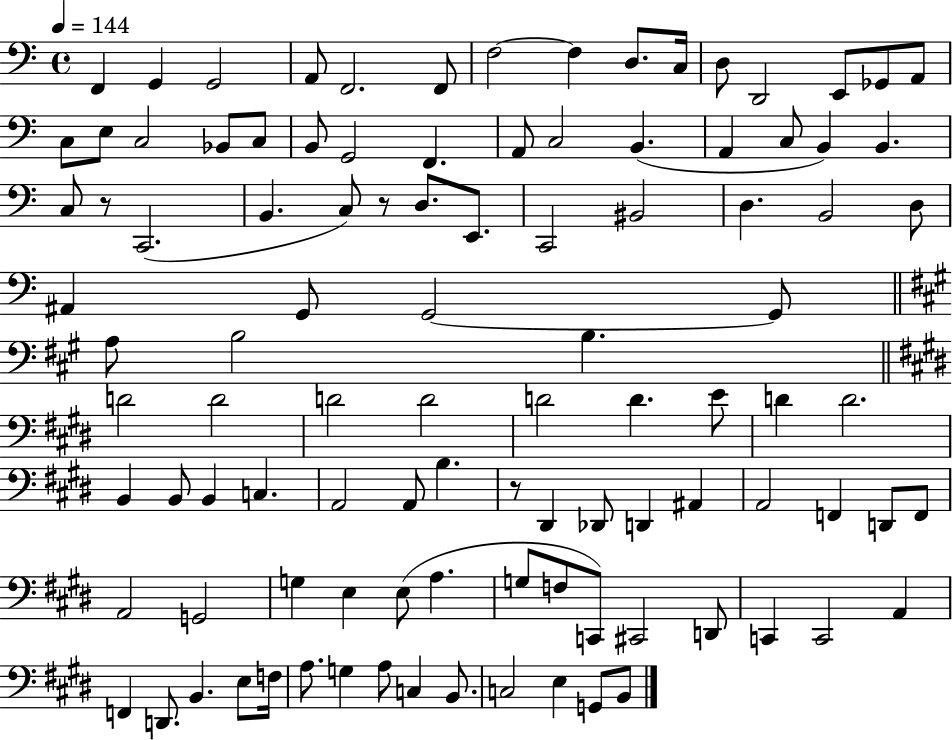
{
  \clef bass
  \time 4/4
  \defaultTimeSignature
  \key c \major
  \tempo 4 = 144
  f,4 g,4 g,2 | a,8 f,2. f,8 | f2~ f4 d8. c16 | d8 d,2 e,8 ges,8 a,8 | \break c8 e8 c2 bes,8 c8 | b,8 g,2 f,4. | a,8 c2 b,4.( | a,4 c8 b,4) b,4. | \break c8 r8 c,2.( | b,4. c8) r8 d8. e,8. | c,2 bis,2 | d4. b,2 d8 | \break ais,4 g,8 g,2~ g,8 | \bar "||" \break \key a \major a8 b2 b4. | \bar "||" \break \key e \major d'2 d'2 | d'2 d'2 | d'2 d'4. e'8 | d'4 d'2. | \break b,4 b,8 b,4 c4. | a,2 a,8 b4. | r8 dis,4 des,8 d,4 ais,4 | a,2 f,4 d,8 f,8 | \break a,2 g,2 | g4 e4 e8( a4. | g8 f8 c,8) cis,2 d,8 | c,4 c,2 a,4 | \break f,4 d,8. b,4. e8 f16 | a8. g4 a8 c4 b,8. | c2 e4 g,8 b,8 | \bar "|."
}